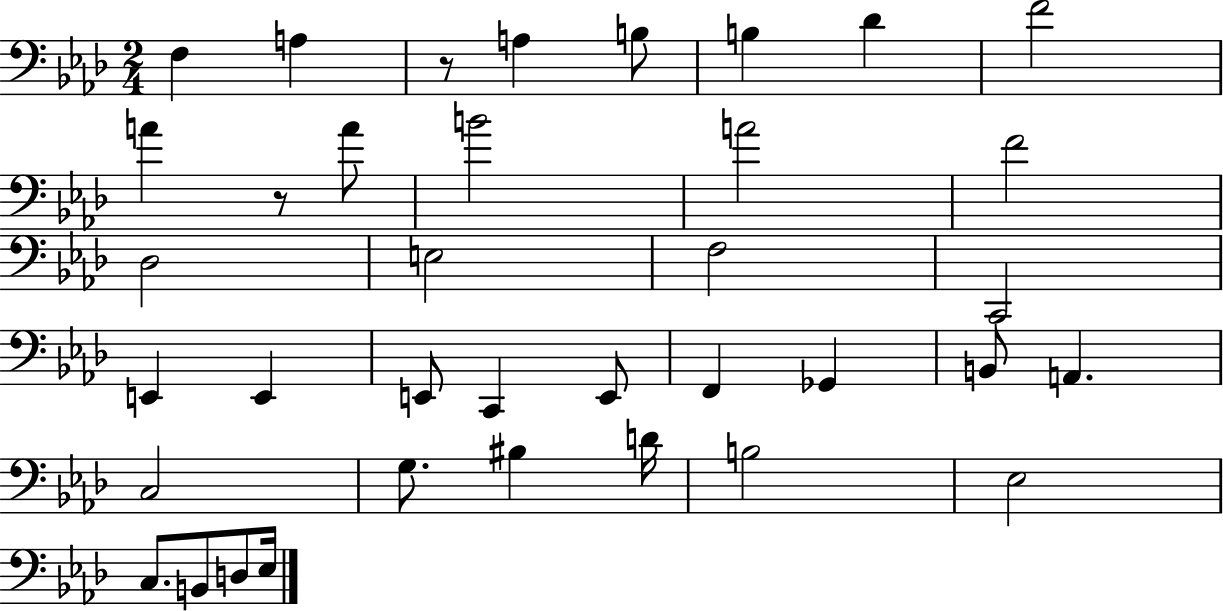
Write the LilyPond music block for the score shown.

{
  \clef bass
  \numericTimeSignature
  \time 2/4
  \key aes \major
  f4 a4 | r8 a4 b8 | b4 des'4 | f'2 | \break a'4 r8 a'8 | b'2 | a'2 | f'2 | \break des2 | e2 | f2 | c,2 | \break e,4 e,4 | e,8 c,4 e,8 | f,4 ges,4 | b,8 a,4. | \break c2 | g8. bis4 d'16 | b2 | ees2 | \break c8. b,8 d8 ees16 | \bar "|."
}